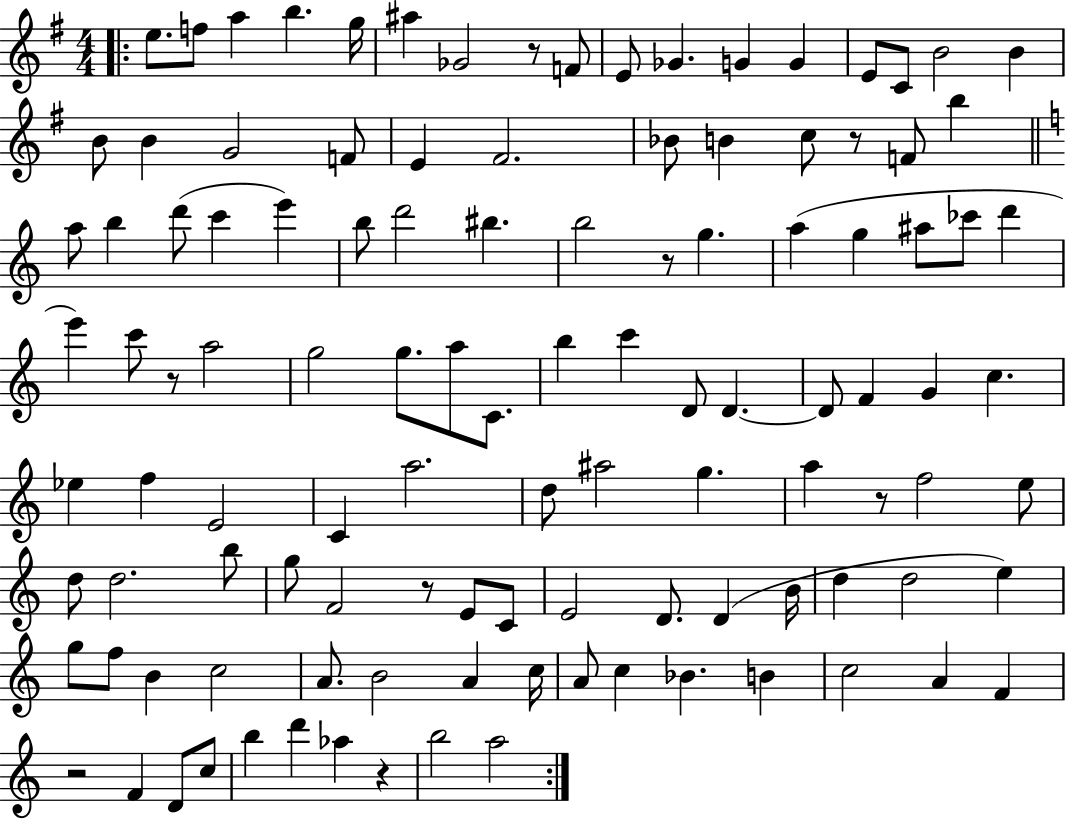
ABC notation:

X:1
T:
M:4/4
L:1/8
K:G
|: e3/2 =f a2 b3 g/2 | ^a2 _G4 z =F | E _G3 =G2 =G2 | E C B4 B2 |
B B2 G4 =F | E2 F6 | _B =B2 c z =F =b2 ||
K:Am
a b2 (d' c'2 e'2) | b d'4 ^b3 | b4 z g3 | (a2 g2 ^a _c' d'2 |
e'2) c' z a4 | g4 g3/2 a C3/2 | b2 c'2 D D3- | D F2 G2 c3 |
_e2 f2 =E4 | C2 a6 | d ^a4 g3 | a2 z f4 e |
d d6 b | g F4 z E C | E4 D3/2 (D2 B/2 | d2 d4 e2) |
g f B2 c4 | A3/2 B4 A2 c/2 | A c2 _B3 =B2 | c4 A2 F2 |
z4 F2 D c | b2 d'2 _a2 z2 | b4 a4 :|